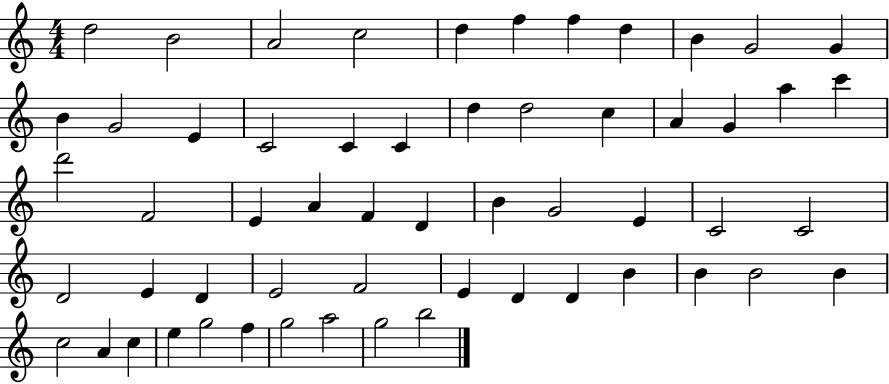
X:1
T:
M:4/4
L:1/8
K:C
d4 B4 | A4 c4 | d2 f2 f2 d2 | B2 G4 G2 |
B2 G4 E2 | C4 C2 C2 | d2 d4 c2 | A2 G2 a2 c'2 |
d'4 F4 | E2 A2 F2 D2 | B2 G4 E2 | C4 C4 |
D4 E2 D2 | E4 F4 | E2 D2 D2 B2 | B2 B4 B2 |
c4 A2 c2 | e2 g4 f2 | g4 a4 | g4 b4 |]